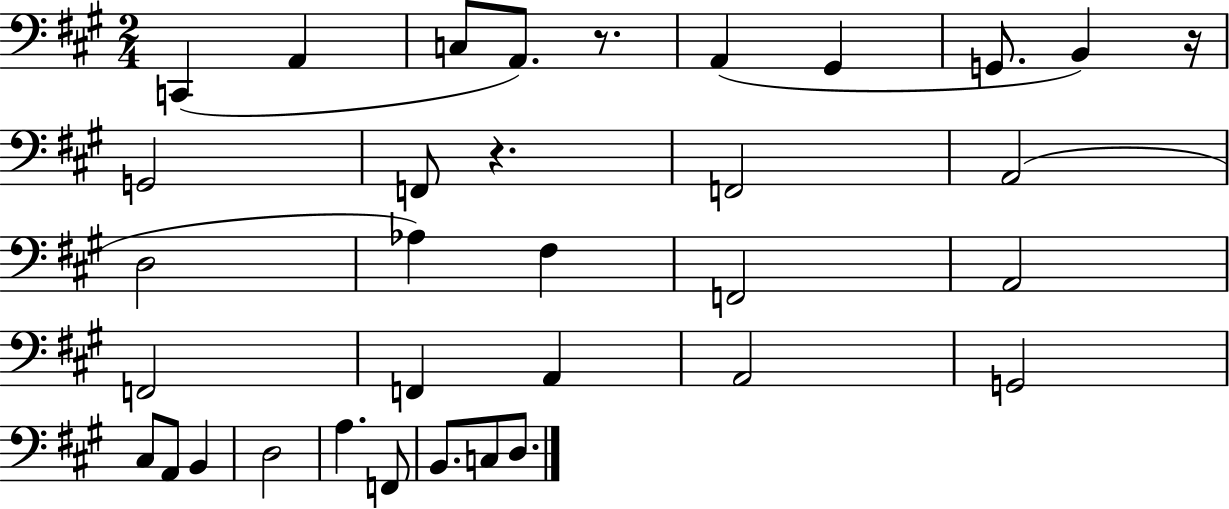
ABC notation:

X:1
T:
M:2/4
L:1/8
K:A clef=bass
(=C,,2 A,,2 | =C, A,,3/2) z3/2 | (A,,2 G,,2 | =G,,3/2 B,,2) z/2 |
=G,,4 | =F,, z3 | =F,,4 | (A,,4 |
D,4 | _A,2) F,2 | =F,,4 | A,,4 |
=F,,4 | =F,,2 A,,2 | A,,4 | =G,,4 |
C, A,, B,,2 | D,4 | A,3 =F,, | B,,3/2 =C, D,3/2 |]